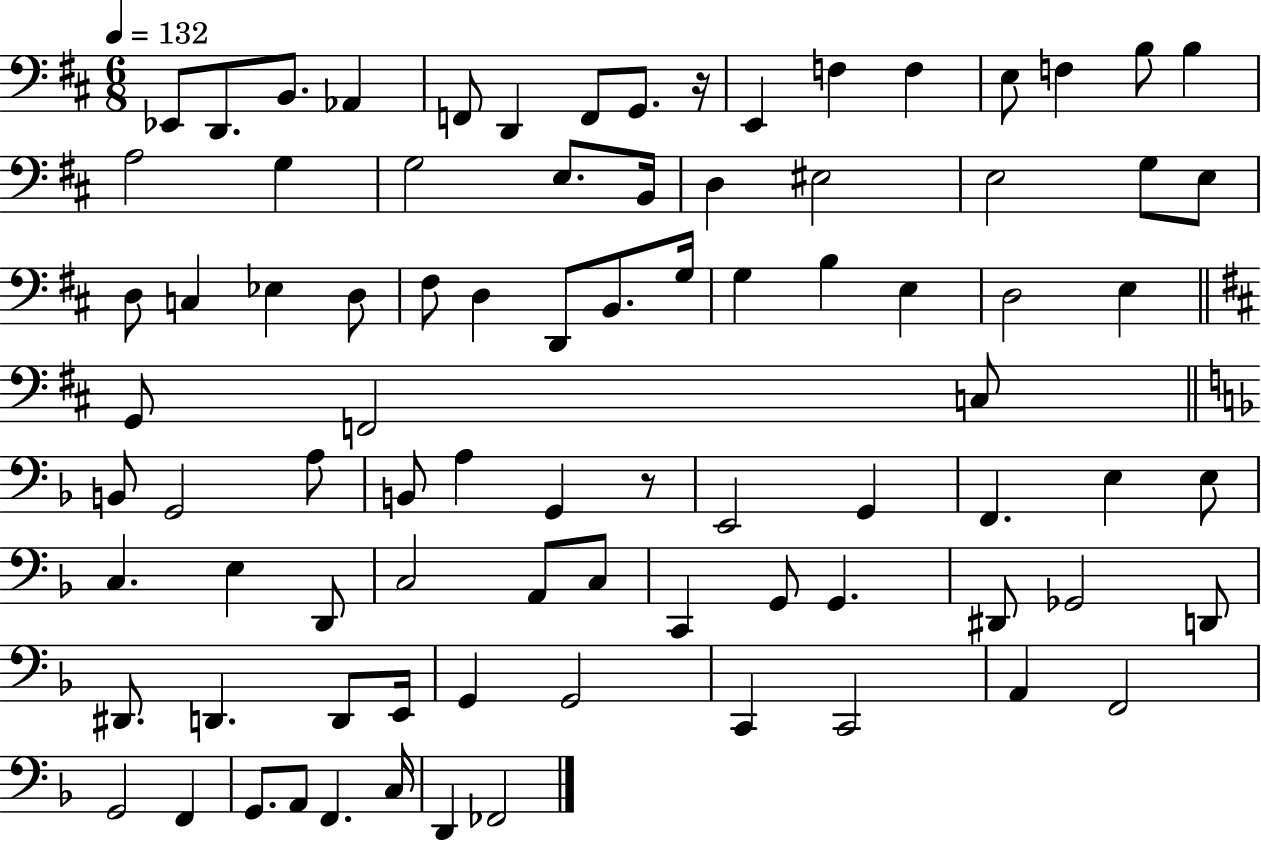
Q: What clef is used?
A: bass